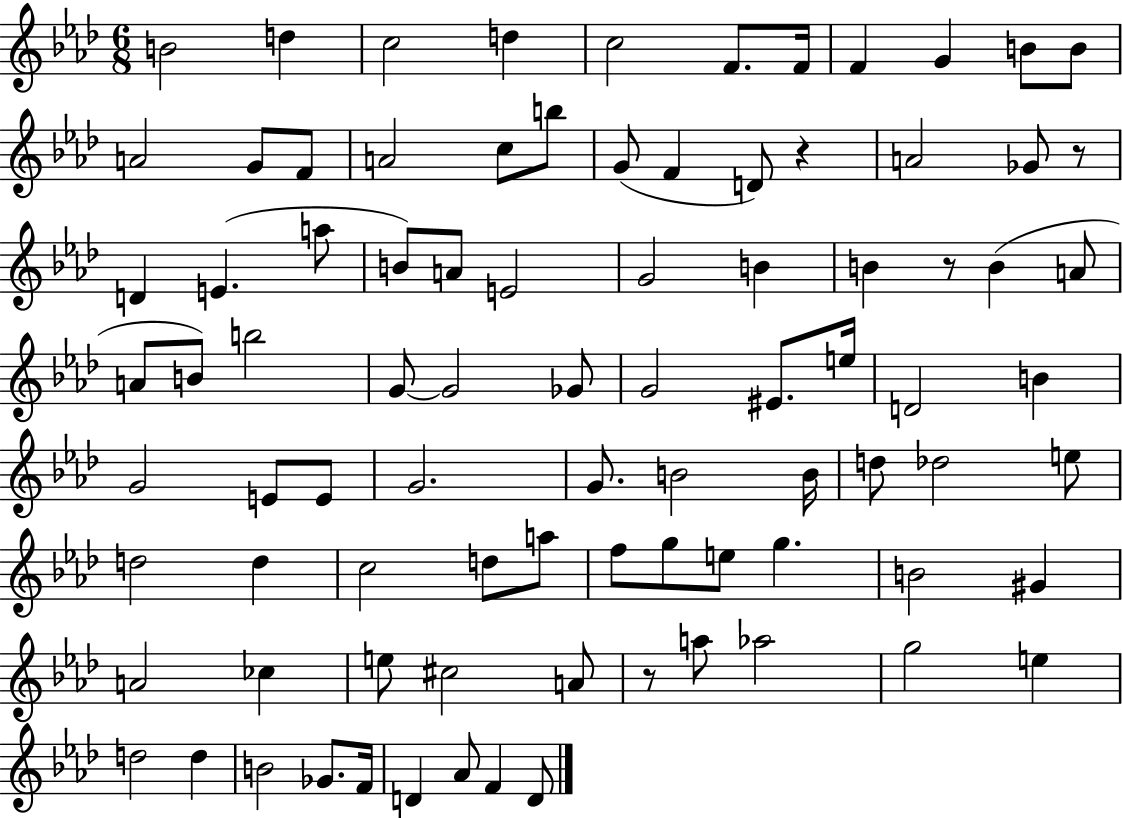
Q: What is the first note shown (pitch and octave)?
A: B4